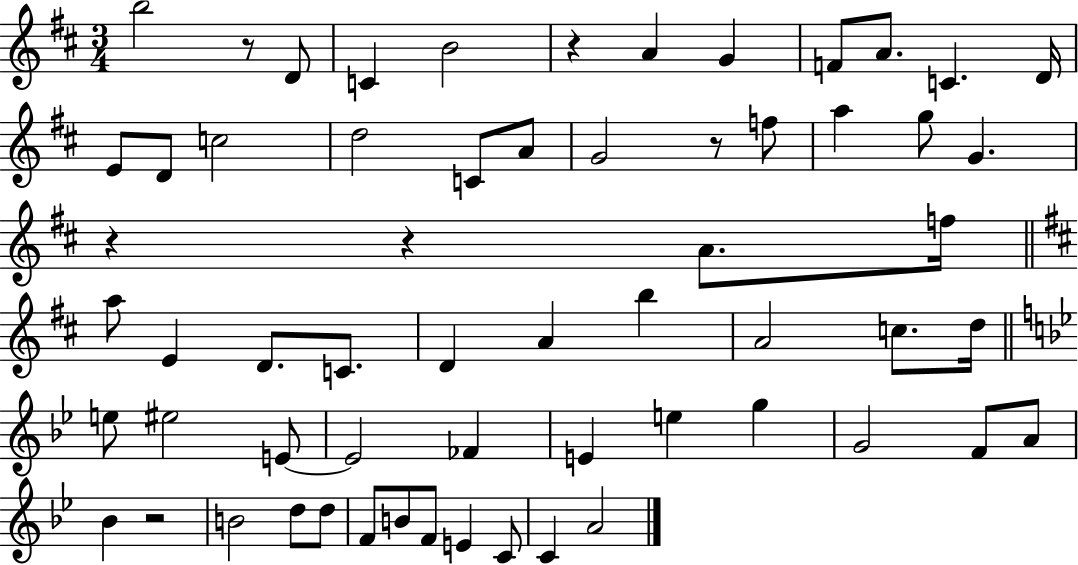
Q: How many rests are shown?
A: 6